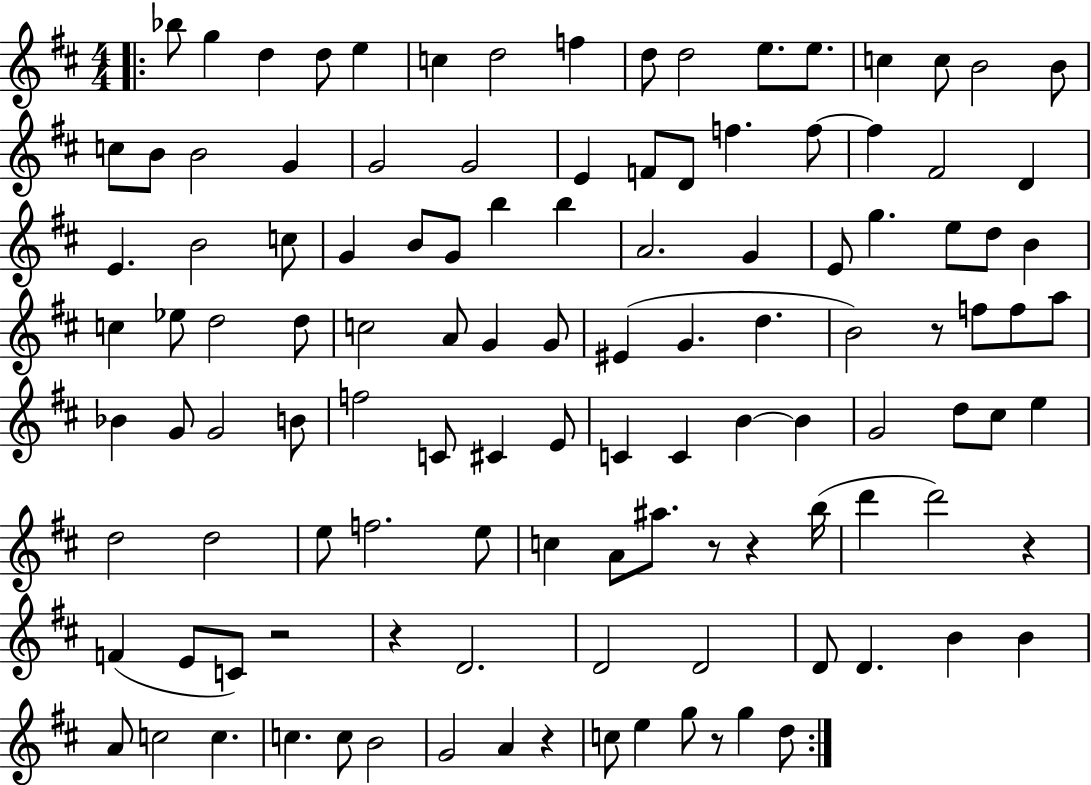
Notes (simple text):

Bb5/e G5/q D5/q D5/e E5/q C5/q D5/h F5/q D5/e D5/h E5/e. E5/e. C5/q C5/e B4/h B4/e C5/e B4/e B4/h G4/q G4/h G4/h E4/q F4/e D4/e F5/q. F5/e F5/q F#4/h D4/q E4/q. B4/h C5/e G4/q B4/e G4/e B5/q B5/q A4/h. G4/q E4/e G5/q. E5/e D5/e B4/q C5/q Eb5/e D5/h D5/e C5/h A4/e G4/q G4/e E#4/q G4/q. D5/q. B4/h R/e F5/e F5/e A5/e Bb4/q G4/e G4/h B4/e F5/h C4/e C#4/q E4/e C4/q C4/q B4/q B4/q G4/h D5/e C#5/e E5/q D5/h D5/h E5/e F5/h. E5/e C5/q A4/e A#5/e. R/e R/q B5/s D6/q D6/h R/q F4/q E4/e C4/e R/h R/q D4/h. D4/h D4/h D4/e D4/q. B4/q B4/q A4/e C5/h C5/q. C5/q. C5/e B4/h G4/h A4/q R/q C5/e E5/q G5/e R/e G5/q D5/e